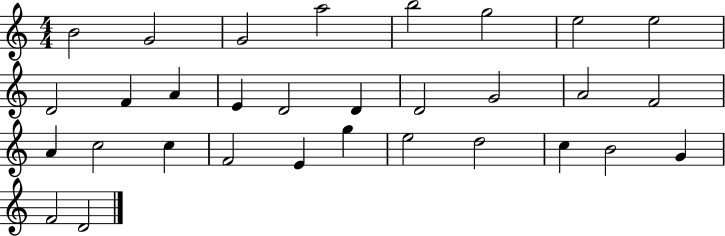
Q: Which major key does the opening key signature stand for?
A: C major